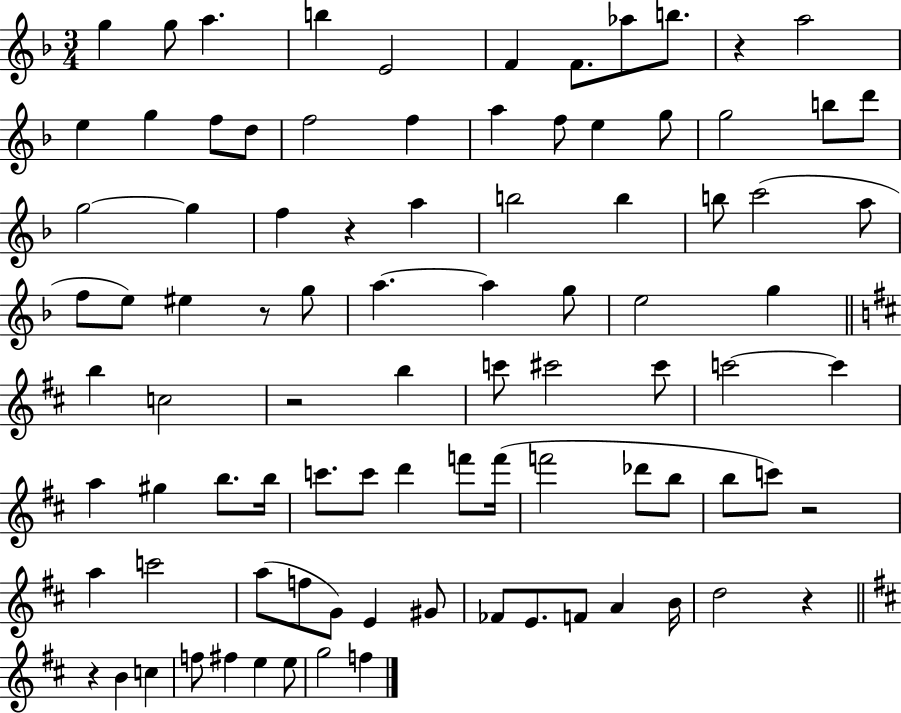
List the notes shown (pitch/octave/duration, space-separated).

G5/q G5/e A5/q. B5/q E4/h F4/q F4/e. Ab5/e B5/e. R/q A5/h E5/q G5/q F5/e D5/e F5/h F5/q A5/q F5/e E5/q G5/e G5/h B5/e D6/e G5/h G5/q F5/q R/q A5/q B5/h B5/q B5/e C6/h A5/e F5/e E5/e E#5/q R/e G5/e A5/q. A5/q G5/e E5/h G5/q B5/q C5/h R/h B5/q C6/e C#6/h C#6/e C6/h C6/q A5/q G#5/q B5/e. B5/s C6/e. C6/e D6/q F6/e F6/s F6/h Db6/e B5/e B5/e C6/e R/h A5/q C6/h A5/e F5/e G4/e E4/q G#4/e Fb4/e E4/e. F4/e A4/q B4/s D5/h R/q R/q B4/q C5/q F5/e F#5/q E5/q E5/e G5/h F5/q